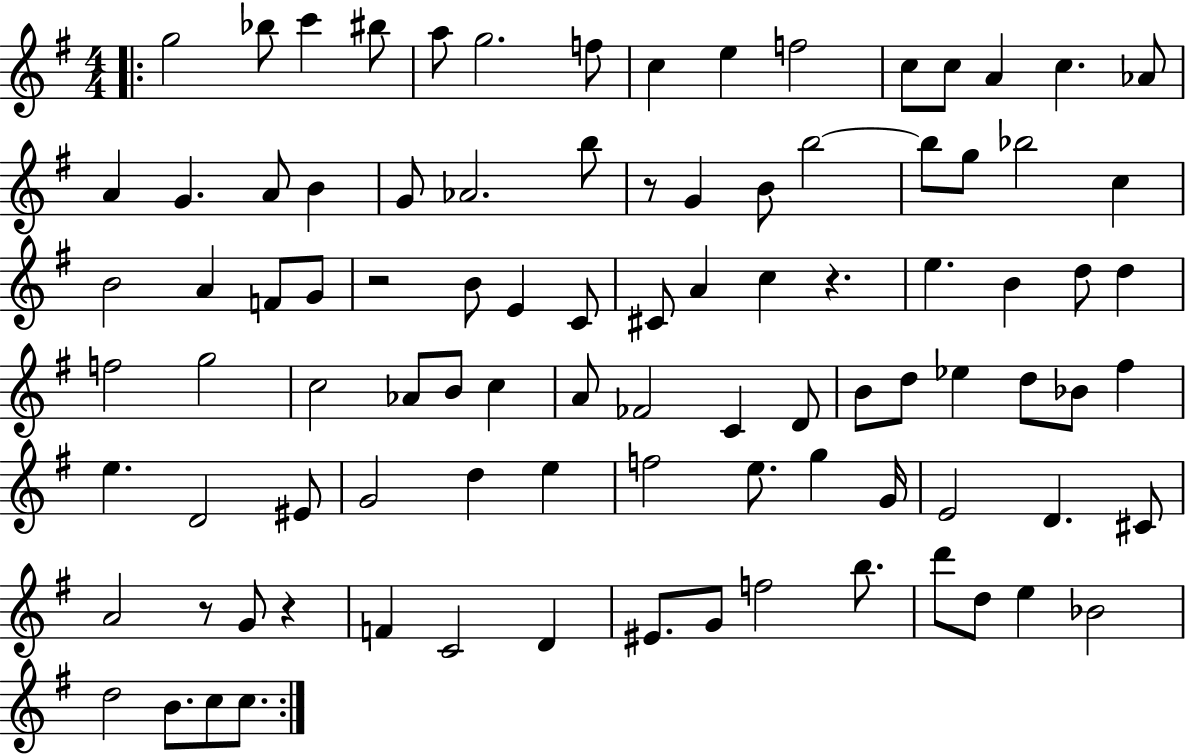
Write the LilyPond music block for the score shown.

{
  \clef treble
  \numericTimeSignature
  \time 4/4
  \key g \major
  \repeat volta 2 { \bar ".|:" g''2 bes''8 c'''4 bis''8 | a''8 g''2. f''8 | c''4 e''4 f''2 | c''8 c''8 a'4 c''4. aes'8 | \break a'4 g'4. a'8 b'4 | g'8 aes'2. b''8 | r8 g'4 b'8 b''2~ | b''8 g''8 bes''2 c''4 | \break b'2 a'4 f'8 g'8 | r2 b'8 e'4 c'8 | cis'8 a'4 c''4 r4. | e''4. b'4 d''8 d''4 | \break f''2 g''2 | c''2 aes'8 b'8 c''4 | a'8 fes'2 c'4 d'8 | b'8 d''8 ees''4 d''8 bes'8 fis''4 | \break e''4. d'2 eis'8 | g'2 d''4 e''4 | f''2 e''8. g''4 g'16 | e'2 d'4. cis'8 | \break a'2 r8 g'8 r4 | f'4 c'2 d'4 | eis'8. g'8 f''2 b''8. | d'''8 d''8 e''4 bes'2 | \break d''2 b'8. c''8 c''8. | }
}